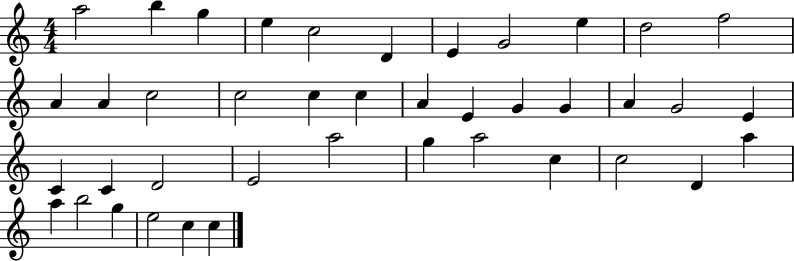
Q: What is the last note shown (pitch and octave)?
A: C5